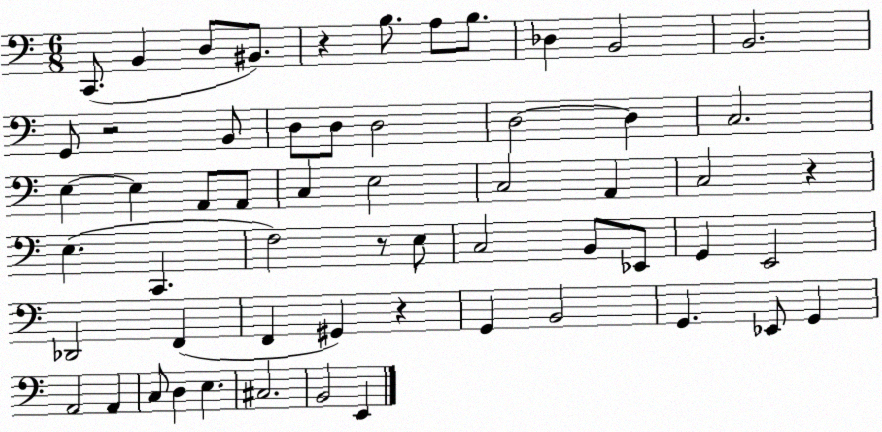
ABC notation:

X:1
T:
M:6/8
L:1/8
K:C clef=bass
(C,,3/2 B,,2 D, ^B,,3/2) | z2 B,3/2 A, B,3/2 | _D,2 B,,4 | B,,6 |
G,, z4 B,, | D, D, D,4 | D,4- D,2 | C,6 |
E,2- E,2 A,, A,, | C,2 E,4 | C,4 A,,2 | C,4 z2 |
(E,3 C,,3 | F,4) z E, | C,4 B,, _E,, | G,,2 E,,4 |
_D,,4 (F,,2 | F,,2 ^G,,2) z2 | G,,2 B,,4 | G,,3 _E,, G,,2 |
A,,4 A,,2 | C, D,2 E,3 | ^C,6 | B,,4 E,,2 |]